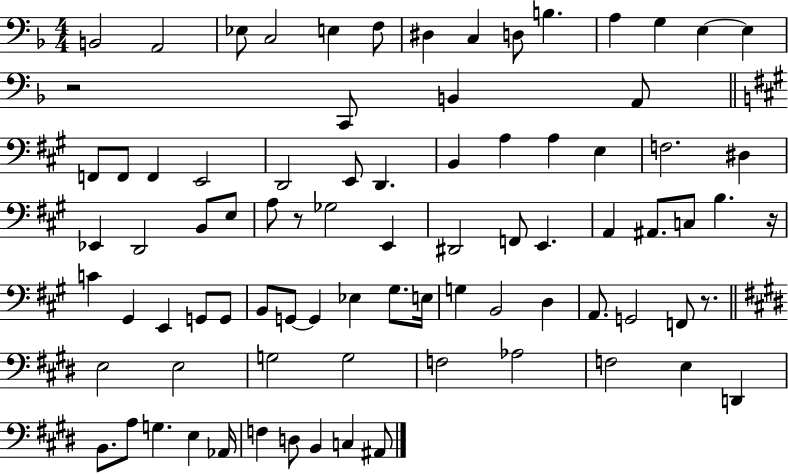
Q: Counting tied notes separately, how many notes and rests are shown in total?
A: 84